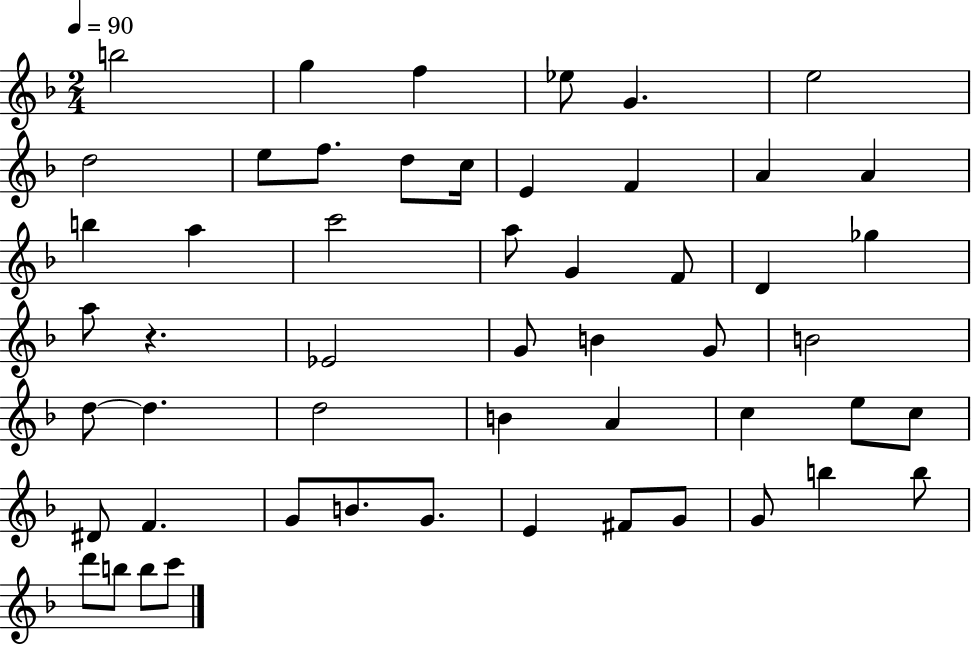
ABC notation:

X:1
T:
M:2/4
L:1/8
Q:1/4=90
K:F
=b4 | g2 f2 | _e G3 | e4 |
d4 | e f3/2 d c/2 | E2 F2 | A2 A2 |
=b2 a2 | c'4 | a G2 F | D2 _g2 |
a z3 | _E4 | G =B2 G | =B4 |
d- d3 | d4 | =B2 A2 | c2 e c |
^D F3 | G =B3/2 G3/2 | E2 ^F G | G =b2 =b |
d' =b =b c' |]